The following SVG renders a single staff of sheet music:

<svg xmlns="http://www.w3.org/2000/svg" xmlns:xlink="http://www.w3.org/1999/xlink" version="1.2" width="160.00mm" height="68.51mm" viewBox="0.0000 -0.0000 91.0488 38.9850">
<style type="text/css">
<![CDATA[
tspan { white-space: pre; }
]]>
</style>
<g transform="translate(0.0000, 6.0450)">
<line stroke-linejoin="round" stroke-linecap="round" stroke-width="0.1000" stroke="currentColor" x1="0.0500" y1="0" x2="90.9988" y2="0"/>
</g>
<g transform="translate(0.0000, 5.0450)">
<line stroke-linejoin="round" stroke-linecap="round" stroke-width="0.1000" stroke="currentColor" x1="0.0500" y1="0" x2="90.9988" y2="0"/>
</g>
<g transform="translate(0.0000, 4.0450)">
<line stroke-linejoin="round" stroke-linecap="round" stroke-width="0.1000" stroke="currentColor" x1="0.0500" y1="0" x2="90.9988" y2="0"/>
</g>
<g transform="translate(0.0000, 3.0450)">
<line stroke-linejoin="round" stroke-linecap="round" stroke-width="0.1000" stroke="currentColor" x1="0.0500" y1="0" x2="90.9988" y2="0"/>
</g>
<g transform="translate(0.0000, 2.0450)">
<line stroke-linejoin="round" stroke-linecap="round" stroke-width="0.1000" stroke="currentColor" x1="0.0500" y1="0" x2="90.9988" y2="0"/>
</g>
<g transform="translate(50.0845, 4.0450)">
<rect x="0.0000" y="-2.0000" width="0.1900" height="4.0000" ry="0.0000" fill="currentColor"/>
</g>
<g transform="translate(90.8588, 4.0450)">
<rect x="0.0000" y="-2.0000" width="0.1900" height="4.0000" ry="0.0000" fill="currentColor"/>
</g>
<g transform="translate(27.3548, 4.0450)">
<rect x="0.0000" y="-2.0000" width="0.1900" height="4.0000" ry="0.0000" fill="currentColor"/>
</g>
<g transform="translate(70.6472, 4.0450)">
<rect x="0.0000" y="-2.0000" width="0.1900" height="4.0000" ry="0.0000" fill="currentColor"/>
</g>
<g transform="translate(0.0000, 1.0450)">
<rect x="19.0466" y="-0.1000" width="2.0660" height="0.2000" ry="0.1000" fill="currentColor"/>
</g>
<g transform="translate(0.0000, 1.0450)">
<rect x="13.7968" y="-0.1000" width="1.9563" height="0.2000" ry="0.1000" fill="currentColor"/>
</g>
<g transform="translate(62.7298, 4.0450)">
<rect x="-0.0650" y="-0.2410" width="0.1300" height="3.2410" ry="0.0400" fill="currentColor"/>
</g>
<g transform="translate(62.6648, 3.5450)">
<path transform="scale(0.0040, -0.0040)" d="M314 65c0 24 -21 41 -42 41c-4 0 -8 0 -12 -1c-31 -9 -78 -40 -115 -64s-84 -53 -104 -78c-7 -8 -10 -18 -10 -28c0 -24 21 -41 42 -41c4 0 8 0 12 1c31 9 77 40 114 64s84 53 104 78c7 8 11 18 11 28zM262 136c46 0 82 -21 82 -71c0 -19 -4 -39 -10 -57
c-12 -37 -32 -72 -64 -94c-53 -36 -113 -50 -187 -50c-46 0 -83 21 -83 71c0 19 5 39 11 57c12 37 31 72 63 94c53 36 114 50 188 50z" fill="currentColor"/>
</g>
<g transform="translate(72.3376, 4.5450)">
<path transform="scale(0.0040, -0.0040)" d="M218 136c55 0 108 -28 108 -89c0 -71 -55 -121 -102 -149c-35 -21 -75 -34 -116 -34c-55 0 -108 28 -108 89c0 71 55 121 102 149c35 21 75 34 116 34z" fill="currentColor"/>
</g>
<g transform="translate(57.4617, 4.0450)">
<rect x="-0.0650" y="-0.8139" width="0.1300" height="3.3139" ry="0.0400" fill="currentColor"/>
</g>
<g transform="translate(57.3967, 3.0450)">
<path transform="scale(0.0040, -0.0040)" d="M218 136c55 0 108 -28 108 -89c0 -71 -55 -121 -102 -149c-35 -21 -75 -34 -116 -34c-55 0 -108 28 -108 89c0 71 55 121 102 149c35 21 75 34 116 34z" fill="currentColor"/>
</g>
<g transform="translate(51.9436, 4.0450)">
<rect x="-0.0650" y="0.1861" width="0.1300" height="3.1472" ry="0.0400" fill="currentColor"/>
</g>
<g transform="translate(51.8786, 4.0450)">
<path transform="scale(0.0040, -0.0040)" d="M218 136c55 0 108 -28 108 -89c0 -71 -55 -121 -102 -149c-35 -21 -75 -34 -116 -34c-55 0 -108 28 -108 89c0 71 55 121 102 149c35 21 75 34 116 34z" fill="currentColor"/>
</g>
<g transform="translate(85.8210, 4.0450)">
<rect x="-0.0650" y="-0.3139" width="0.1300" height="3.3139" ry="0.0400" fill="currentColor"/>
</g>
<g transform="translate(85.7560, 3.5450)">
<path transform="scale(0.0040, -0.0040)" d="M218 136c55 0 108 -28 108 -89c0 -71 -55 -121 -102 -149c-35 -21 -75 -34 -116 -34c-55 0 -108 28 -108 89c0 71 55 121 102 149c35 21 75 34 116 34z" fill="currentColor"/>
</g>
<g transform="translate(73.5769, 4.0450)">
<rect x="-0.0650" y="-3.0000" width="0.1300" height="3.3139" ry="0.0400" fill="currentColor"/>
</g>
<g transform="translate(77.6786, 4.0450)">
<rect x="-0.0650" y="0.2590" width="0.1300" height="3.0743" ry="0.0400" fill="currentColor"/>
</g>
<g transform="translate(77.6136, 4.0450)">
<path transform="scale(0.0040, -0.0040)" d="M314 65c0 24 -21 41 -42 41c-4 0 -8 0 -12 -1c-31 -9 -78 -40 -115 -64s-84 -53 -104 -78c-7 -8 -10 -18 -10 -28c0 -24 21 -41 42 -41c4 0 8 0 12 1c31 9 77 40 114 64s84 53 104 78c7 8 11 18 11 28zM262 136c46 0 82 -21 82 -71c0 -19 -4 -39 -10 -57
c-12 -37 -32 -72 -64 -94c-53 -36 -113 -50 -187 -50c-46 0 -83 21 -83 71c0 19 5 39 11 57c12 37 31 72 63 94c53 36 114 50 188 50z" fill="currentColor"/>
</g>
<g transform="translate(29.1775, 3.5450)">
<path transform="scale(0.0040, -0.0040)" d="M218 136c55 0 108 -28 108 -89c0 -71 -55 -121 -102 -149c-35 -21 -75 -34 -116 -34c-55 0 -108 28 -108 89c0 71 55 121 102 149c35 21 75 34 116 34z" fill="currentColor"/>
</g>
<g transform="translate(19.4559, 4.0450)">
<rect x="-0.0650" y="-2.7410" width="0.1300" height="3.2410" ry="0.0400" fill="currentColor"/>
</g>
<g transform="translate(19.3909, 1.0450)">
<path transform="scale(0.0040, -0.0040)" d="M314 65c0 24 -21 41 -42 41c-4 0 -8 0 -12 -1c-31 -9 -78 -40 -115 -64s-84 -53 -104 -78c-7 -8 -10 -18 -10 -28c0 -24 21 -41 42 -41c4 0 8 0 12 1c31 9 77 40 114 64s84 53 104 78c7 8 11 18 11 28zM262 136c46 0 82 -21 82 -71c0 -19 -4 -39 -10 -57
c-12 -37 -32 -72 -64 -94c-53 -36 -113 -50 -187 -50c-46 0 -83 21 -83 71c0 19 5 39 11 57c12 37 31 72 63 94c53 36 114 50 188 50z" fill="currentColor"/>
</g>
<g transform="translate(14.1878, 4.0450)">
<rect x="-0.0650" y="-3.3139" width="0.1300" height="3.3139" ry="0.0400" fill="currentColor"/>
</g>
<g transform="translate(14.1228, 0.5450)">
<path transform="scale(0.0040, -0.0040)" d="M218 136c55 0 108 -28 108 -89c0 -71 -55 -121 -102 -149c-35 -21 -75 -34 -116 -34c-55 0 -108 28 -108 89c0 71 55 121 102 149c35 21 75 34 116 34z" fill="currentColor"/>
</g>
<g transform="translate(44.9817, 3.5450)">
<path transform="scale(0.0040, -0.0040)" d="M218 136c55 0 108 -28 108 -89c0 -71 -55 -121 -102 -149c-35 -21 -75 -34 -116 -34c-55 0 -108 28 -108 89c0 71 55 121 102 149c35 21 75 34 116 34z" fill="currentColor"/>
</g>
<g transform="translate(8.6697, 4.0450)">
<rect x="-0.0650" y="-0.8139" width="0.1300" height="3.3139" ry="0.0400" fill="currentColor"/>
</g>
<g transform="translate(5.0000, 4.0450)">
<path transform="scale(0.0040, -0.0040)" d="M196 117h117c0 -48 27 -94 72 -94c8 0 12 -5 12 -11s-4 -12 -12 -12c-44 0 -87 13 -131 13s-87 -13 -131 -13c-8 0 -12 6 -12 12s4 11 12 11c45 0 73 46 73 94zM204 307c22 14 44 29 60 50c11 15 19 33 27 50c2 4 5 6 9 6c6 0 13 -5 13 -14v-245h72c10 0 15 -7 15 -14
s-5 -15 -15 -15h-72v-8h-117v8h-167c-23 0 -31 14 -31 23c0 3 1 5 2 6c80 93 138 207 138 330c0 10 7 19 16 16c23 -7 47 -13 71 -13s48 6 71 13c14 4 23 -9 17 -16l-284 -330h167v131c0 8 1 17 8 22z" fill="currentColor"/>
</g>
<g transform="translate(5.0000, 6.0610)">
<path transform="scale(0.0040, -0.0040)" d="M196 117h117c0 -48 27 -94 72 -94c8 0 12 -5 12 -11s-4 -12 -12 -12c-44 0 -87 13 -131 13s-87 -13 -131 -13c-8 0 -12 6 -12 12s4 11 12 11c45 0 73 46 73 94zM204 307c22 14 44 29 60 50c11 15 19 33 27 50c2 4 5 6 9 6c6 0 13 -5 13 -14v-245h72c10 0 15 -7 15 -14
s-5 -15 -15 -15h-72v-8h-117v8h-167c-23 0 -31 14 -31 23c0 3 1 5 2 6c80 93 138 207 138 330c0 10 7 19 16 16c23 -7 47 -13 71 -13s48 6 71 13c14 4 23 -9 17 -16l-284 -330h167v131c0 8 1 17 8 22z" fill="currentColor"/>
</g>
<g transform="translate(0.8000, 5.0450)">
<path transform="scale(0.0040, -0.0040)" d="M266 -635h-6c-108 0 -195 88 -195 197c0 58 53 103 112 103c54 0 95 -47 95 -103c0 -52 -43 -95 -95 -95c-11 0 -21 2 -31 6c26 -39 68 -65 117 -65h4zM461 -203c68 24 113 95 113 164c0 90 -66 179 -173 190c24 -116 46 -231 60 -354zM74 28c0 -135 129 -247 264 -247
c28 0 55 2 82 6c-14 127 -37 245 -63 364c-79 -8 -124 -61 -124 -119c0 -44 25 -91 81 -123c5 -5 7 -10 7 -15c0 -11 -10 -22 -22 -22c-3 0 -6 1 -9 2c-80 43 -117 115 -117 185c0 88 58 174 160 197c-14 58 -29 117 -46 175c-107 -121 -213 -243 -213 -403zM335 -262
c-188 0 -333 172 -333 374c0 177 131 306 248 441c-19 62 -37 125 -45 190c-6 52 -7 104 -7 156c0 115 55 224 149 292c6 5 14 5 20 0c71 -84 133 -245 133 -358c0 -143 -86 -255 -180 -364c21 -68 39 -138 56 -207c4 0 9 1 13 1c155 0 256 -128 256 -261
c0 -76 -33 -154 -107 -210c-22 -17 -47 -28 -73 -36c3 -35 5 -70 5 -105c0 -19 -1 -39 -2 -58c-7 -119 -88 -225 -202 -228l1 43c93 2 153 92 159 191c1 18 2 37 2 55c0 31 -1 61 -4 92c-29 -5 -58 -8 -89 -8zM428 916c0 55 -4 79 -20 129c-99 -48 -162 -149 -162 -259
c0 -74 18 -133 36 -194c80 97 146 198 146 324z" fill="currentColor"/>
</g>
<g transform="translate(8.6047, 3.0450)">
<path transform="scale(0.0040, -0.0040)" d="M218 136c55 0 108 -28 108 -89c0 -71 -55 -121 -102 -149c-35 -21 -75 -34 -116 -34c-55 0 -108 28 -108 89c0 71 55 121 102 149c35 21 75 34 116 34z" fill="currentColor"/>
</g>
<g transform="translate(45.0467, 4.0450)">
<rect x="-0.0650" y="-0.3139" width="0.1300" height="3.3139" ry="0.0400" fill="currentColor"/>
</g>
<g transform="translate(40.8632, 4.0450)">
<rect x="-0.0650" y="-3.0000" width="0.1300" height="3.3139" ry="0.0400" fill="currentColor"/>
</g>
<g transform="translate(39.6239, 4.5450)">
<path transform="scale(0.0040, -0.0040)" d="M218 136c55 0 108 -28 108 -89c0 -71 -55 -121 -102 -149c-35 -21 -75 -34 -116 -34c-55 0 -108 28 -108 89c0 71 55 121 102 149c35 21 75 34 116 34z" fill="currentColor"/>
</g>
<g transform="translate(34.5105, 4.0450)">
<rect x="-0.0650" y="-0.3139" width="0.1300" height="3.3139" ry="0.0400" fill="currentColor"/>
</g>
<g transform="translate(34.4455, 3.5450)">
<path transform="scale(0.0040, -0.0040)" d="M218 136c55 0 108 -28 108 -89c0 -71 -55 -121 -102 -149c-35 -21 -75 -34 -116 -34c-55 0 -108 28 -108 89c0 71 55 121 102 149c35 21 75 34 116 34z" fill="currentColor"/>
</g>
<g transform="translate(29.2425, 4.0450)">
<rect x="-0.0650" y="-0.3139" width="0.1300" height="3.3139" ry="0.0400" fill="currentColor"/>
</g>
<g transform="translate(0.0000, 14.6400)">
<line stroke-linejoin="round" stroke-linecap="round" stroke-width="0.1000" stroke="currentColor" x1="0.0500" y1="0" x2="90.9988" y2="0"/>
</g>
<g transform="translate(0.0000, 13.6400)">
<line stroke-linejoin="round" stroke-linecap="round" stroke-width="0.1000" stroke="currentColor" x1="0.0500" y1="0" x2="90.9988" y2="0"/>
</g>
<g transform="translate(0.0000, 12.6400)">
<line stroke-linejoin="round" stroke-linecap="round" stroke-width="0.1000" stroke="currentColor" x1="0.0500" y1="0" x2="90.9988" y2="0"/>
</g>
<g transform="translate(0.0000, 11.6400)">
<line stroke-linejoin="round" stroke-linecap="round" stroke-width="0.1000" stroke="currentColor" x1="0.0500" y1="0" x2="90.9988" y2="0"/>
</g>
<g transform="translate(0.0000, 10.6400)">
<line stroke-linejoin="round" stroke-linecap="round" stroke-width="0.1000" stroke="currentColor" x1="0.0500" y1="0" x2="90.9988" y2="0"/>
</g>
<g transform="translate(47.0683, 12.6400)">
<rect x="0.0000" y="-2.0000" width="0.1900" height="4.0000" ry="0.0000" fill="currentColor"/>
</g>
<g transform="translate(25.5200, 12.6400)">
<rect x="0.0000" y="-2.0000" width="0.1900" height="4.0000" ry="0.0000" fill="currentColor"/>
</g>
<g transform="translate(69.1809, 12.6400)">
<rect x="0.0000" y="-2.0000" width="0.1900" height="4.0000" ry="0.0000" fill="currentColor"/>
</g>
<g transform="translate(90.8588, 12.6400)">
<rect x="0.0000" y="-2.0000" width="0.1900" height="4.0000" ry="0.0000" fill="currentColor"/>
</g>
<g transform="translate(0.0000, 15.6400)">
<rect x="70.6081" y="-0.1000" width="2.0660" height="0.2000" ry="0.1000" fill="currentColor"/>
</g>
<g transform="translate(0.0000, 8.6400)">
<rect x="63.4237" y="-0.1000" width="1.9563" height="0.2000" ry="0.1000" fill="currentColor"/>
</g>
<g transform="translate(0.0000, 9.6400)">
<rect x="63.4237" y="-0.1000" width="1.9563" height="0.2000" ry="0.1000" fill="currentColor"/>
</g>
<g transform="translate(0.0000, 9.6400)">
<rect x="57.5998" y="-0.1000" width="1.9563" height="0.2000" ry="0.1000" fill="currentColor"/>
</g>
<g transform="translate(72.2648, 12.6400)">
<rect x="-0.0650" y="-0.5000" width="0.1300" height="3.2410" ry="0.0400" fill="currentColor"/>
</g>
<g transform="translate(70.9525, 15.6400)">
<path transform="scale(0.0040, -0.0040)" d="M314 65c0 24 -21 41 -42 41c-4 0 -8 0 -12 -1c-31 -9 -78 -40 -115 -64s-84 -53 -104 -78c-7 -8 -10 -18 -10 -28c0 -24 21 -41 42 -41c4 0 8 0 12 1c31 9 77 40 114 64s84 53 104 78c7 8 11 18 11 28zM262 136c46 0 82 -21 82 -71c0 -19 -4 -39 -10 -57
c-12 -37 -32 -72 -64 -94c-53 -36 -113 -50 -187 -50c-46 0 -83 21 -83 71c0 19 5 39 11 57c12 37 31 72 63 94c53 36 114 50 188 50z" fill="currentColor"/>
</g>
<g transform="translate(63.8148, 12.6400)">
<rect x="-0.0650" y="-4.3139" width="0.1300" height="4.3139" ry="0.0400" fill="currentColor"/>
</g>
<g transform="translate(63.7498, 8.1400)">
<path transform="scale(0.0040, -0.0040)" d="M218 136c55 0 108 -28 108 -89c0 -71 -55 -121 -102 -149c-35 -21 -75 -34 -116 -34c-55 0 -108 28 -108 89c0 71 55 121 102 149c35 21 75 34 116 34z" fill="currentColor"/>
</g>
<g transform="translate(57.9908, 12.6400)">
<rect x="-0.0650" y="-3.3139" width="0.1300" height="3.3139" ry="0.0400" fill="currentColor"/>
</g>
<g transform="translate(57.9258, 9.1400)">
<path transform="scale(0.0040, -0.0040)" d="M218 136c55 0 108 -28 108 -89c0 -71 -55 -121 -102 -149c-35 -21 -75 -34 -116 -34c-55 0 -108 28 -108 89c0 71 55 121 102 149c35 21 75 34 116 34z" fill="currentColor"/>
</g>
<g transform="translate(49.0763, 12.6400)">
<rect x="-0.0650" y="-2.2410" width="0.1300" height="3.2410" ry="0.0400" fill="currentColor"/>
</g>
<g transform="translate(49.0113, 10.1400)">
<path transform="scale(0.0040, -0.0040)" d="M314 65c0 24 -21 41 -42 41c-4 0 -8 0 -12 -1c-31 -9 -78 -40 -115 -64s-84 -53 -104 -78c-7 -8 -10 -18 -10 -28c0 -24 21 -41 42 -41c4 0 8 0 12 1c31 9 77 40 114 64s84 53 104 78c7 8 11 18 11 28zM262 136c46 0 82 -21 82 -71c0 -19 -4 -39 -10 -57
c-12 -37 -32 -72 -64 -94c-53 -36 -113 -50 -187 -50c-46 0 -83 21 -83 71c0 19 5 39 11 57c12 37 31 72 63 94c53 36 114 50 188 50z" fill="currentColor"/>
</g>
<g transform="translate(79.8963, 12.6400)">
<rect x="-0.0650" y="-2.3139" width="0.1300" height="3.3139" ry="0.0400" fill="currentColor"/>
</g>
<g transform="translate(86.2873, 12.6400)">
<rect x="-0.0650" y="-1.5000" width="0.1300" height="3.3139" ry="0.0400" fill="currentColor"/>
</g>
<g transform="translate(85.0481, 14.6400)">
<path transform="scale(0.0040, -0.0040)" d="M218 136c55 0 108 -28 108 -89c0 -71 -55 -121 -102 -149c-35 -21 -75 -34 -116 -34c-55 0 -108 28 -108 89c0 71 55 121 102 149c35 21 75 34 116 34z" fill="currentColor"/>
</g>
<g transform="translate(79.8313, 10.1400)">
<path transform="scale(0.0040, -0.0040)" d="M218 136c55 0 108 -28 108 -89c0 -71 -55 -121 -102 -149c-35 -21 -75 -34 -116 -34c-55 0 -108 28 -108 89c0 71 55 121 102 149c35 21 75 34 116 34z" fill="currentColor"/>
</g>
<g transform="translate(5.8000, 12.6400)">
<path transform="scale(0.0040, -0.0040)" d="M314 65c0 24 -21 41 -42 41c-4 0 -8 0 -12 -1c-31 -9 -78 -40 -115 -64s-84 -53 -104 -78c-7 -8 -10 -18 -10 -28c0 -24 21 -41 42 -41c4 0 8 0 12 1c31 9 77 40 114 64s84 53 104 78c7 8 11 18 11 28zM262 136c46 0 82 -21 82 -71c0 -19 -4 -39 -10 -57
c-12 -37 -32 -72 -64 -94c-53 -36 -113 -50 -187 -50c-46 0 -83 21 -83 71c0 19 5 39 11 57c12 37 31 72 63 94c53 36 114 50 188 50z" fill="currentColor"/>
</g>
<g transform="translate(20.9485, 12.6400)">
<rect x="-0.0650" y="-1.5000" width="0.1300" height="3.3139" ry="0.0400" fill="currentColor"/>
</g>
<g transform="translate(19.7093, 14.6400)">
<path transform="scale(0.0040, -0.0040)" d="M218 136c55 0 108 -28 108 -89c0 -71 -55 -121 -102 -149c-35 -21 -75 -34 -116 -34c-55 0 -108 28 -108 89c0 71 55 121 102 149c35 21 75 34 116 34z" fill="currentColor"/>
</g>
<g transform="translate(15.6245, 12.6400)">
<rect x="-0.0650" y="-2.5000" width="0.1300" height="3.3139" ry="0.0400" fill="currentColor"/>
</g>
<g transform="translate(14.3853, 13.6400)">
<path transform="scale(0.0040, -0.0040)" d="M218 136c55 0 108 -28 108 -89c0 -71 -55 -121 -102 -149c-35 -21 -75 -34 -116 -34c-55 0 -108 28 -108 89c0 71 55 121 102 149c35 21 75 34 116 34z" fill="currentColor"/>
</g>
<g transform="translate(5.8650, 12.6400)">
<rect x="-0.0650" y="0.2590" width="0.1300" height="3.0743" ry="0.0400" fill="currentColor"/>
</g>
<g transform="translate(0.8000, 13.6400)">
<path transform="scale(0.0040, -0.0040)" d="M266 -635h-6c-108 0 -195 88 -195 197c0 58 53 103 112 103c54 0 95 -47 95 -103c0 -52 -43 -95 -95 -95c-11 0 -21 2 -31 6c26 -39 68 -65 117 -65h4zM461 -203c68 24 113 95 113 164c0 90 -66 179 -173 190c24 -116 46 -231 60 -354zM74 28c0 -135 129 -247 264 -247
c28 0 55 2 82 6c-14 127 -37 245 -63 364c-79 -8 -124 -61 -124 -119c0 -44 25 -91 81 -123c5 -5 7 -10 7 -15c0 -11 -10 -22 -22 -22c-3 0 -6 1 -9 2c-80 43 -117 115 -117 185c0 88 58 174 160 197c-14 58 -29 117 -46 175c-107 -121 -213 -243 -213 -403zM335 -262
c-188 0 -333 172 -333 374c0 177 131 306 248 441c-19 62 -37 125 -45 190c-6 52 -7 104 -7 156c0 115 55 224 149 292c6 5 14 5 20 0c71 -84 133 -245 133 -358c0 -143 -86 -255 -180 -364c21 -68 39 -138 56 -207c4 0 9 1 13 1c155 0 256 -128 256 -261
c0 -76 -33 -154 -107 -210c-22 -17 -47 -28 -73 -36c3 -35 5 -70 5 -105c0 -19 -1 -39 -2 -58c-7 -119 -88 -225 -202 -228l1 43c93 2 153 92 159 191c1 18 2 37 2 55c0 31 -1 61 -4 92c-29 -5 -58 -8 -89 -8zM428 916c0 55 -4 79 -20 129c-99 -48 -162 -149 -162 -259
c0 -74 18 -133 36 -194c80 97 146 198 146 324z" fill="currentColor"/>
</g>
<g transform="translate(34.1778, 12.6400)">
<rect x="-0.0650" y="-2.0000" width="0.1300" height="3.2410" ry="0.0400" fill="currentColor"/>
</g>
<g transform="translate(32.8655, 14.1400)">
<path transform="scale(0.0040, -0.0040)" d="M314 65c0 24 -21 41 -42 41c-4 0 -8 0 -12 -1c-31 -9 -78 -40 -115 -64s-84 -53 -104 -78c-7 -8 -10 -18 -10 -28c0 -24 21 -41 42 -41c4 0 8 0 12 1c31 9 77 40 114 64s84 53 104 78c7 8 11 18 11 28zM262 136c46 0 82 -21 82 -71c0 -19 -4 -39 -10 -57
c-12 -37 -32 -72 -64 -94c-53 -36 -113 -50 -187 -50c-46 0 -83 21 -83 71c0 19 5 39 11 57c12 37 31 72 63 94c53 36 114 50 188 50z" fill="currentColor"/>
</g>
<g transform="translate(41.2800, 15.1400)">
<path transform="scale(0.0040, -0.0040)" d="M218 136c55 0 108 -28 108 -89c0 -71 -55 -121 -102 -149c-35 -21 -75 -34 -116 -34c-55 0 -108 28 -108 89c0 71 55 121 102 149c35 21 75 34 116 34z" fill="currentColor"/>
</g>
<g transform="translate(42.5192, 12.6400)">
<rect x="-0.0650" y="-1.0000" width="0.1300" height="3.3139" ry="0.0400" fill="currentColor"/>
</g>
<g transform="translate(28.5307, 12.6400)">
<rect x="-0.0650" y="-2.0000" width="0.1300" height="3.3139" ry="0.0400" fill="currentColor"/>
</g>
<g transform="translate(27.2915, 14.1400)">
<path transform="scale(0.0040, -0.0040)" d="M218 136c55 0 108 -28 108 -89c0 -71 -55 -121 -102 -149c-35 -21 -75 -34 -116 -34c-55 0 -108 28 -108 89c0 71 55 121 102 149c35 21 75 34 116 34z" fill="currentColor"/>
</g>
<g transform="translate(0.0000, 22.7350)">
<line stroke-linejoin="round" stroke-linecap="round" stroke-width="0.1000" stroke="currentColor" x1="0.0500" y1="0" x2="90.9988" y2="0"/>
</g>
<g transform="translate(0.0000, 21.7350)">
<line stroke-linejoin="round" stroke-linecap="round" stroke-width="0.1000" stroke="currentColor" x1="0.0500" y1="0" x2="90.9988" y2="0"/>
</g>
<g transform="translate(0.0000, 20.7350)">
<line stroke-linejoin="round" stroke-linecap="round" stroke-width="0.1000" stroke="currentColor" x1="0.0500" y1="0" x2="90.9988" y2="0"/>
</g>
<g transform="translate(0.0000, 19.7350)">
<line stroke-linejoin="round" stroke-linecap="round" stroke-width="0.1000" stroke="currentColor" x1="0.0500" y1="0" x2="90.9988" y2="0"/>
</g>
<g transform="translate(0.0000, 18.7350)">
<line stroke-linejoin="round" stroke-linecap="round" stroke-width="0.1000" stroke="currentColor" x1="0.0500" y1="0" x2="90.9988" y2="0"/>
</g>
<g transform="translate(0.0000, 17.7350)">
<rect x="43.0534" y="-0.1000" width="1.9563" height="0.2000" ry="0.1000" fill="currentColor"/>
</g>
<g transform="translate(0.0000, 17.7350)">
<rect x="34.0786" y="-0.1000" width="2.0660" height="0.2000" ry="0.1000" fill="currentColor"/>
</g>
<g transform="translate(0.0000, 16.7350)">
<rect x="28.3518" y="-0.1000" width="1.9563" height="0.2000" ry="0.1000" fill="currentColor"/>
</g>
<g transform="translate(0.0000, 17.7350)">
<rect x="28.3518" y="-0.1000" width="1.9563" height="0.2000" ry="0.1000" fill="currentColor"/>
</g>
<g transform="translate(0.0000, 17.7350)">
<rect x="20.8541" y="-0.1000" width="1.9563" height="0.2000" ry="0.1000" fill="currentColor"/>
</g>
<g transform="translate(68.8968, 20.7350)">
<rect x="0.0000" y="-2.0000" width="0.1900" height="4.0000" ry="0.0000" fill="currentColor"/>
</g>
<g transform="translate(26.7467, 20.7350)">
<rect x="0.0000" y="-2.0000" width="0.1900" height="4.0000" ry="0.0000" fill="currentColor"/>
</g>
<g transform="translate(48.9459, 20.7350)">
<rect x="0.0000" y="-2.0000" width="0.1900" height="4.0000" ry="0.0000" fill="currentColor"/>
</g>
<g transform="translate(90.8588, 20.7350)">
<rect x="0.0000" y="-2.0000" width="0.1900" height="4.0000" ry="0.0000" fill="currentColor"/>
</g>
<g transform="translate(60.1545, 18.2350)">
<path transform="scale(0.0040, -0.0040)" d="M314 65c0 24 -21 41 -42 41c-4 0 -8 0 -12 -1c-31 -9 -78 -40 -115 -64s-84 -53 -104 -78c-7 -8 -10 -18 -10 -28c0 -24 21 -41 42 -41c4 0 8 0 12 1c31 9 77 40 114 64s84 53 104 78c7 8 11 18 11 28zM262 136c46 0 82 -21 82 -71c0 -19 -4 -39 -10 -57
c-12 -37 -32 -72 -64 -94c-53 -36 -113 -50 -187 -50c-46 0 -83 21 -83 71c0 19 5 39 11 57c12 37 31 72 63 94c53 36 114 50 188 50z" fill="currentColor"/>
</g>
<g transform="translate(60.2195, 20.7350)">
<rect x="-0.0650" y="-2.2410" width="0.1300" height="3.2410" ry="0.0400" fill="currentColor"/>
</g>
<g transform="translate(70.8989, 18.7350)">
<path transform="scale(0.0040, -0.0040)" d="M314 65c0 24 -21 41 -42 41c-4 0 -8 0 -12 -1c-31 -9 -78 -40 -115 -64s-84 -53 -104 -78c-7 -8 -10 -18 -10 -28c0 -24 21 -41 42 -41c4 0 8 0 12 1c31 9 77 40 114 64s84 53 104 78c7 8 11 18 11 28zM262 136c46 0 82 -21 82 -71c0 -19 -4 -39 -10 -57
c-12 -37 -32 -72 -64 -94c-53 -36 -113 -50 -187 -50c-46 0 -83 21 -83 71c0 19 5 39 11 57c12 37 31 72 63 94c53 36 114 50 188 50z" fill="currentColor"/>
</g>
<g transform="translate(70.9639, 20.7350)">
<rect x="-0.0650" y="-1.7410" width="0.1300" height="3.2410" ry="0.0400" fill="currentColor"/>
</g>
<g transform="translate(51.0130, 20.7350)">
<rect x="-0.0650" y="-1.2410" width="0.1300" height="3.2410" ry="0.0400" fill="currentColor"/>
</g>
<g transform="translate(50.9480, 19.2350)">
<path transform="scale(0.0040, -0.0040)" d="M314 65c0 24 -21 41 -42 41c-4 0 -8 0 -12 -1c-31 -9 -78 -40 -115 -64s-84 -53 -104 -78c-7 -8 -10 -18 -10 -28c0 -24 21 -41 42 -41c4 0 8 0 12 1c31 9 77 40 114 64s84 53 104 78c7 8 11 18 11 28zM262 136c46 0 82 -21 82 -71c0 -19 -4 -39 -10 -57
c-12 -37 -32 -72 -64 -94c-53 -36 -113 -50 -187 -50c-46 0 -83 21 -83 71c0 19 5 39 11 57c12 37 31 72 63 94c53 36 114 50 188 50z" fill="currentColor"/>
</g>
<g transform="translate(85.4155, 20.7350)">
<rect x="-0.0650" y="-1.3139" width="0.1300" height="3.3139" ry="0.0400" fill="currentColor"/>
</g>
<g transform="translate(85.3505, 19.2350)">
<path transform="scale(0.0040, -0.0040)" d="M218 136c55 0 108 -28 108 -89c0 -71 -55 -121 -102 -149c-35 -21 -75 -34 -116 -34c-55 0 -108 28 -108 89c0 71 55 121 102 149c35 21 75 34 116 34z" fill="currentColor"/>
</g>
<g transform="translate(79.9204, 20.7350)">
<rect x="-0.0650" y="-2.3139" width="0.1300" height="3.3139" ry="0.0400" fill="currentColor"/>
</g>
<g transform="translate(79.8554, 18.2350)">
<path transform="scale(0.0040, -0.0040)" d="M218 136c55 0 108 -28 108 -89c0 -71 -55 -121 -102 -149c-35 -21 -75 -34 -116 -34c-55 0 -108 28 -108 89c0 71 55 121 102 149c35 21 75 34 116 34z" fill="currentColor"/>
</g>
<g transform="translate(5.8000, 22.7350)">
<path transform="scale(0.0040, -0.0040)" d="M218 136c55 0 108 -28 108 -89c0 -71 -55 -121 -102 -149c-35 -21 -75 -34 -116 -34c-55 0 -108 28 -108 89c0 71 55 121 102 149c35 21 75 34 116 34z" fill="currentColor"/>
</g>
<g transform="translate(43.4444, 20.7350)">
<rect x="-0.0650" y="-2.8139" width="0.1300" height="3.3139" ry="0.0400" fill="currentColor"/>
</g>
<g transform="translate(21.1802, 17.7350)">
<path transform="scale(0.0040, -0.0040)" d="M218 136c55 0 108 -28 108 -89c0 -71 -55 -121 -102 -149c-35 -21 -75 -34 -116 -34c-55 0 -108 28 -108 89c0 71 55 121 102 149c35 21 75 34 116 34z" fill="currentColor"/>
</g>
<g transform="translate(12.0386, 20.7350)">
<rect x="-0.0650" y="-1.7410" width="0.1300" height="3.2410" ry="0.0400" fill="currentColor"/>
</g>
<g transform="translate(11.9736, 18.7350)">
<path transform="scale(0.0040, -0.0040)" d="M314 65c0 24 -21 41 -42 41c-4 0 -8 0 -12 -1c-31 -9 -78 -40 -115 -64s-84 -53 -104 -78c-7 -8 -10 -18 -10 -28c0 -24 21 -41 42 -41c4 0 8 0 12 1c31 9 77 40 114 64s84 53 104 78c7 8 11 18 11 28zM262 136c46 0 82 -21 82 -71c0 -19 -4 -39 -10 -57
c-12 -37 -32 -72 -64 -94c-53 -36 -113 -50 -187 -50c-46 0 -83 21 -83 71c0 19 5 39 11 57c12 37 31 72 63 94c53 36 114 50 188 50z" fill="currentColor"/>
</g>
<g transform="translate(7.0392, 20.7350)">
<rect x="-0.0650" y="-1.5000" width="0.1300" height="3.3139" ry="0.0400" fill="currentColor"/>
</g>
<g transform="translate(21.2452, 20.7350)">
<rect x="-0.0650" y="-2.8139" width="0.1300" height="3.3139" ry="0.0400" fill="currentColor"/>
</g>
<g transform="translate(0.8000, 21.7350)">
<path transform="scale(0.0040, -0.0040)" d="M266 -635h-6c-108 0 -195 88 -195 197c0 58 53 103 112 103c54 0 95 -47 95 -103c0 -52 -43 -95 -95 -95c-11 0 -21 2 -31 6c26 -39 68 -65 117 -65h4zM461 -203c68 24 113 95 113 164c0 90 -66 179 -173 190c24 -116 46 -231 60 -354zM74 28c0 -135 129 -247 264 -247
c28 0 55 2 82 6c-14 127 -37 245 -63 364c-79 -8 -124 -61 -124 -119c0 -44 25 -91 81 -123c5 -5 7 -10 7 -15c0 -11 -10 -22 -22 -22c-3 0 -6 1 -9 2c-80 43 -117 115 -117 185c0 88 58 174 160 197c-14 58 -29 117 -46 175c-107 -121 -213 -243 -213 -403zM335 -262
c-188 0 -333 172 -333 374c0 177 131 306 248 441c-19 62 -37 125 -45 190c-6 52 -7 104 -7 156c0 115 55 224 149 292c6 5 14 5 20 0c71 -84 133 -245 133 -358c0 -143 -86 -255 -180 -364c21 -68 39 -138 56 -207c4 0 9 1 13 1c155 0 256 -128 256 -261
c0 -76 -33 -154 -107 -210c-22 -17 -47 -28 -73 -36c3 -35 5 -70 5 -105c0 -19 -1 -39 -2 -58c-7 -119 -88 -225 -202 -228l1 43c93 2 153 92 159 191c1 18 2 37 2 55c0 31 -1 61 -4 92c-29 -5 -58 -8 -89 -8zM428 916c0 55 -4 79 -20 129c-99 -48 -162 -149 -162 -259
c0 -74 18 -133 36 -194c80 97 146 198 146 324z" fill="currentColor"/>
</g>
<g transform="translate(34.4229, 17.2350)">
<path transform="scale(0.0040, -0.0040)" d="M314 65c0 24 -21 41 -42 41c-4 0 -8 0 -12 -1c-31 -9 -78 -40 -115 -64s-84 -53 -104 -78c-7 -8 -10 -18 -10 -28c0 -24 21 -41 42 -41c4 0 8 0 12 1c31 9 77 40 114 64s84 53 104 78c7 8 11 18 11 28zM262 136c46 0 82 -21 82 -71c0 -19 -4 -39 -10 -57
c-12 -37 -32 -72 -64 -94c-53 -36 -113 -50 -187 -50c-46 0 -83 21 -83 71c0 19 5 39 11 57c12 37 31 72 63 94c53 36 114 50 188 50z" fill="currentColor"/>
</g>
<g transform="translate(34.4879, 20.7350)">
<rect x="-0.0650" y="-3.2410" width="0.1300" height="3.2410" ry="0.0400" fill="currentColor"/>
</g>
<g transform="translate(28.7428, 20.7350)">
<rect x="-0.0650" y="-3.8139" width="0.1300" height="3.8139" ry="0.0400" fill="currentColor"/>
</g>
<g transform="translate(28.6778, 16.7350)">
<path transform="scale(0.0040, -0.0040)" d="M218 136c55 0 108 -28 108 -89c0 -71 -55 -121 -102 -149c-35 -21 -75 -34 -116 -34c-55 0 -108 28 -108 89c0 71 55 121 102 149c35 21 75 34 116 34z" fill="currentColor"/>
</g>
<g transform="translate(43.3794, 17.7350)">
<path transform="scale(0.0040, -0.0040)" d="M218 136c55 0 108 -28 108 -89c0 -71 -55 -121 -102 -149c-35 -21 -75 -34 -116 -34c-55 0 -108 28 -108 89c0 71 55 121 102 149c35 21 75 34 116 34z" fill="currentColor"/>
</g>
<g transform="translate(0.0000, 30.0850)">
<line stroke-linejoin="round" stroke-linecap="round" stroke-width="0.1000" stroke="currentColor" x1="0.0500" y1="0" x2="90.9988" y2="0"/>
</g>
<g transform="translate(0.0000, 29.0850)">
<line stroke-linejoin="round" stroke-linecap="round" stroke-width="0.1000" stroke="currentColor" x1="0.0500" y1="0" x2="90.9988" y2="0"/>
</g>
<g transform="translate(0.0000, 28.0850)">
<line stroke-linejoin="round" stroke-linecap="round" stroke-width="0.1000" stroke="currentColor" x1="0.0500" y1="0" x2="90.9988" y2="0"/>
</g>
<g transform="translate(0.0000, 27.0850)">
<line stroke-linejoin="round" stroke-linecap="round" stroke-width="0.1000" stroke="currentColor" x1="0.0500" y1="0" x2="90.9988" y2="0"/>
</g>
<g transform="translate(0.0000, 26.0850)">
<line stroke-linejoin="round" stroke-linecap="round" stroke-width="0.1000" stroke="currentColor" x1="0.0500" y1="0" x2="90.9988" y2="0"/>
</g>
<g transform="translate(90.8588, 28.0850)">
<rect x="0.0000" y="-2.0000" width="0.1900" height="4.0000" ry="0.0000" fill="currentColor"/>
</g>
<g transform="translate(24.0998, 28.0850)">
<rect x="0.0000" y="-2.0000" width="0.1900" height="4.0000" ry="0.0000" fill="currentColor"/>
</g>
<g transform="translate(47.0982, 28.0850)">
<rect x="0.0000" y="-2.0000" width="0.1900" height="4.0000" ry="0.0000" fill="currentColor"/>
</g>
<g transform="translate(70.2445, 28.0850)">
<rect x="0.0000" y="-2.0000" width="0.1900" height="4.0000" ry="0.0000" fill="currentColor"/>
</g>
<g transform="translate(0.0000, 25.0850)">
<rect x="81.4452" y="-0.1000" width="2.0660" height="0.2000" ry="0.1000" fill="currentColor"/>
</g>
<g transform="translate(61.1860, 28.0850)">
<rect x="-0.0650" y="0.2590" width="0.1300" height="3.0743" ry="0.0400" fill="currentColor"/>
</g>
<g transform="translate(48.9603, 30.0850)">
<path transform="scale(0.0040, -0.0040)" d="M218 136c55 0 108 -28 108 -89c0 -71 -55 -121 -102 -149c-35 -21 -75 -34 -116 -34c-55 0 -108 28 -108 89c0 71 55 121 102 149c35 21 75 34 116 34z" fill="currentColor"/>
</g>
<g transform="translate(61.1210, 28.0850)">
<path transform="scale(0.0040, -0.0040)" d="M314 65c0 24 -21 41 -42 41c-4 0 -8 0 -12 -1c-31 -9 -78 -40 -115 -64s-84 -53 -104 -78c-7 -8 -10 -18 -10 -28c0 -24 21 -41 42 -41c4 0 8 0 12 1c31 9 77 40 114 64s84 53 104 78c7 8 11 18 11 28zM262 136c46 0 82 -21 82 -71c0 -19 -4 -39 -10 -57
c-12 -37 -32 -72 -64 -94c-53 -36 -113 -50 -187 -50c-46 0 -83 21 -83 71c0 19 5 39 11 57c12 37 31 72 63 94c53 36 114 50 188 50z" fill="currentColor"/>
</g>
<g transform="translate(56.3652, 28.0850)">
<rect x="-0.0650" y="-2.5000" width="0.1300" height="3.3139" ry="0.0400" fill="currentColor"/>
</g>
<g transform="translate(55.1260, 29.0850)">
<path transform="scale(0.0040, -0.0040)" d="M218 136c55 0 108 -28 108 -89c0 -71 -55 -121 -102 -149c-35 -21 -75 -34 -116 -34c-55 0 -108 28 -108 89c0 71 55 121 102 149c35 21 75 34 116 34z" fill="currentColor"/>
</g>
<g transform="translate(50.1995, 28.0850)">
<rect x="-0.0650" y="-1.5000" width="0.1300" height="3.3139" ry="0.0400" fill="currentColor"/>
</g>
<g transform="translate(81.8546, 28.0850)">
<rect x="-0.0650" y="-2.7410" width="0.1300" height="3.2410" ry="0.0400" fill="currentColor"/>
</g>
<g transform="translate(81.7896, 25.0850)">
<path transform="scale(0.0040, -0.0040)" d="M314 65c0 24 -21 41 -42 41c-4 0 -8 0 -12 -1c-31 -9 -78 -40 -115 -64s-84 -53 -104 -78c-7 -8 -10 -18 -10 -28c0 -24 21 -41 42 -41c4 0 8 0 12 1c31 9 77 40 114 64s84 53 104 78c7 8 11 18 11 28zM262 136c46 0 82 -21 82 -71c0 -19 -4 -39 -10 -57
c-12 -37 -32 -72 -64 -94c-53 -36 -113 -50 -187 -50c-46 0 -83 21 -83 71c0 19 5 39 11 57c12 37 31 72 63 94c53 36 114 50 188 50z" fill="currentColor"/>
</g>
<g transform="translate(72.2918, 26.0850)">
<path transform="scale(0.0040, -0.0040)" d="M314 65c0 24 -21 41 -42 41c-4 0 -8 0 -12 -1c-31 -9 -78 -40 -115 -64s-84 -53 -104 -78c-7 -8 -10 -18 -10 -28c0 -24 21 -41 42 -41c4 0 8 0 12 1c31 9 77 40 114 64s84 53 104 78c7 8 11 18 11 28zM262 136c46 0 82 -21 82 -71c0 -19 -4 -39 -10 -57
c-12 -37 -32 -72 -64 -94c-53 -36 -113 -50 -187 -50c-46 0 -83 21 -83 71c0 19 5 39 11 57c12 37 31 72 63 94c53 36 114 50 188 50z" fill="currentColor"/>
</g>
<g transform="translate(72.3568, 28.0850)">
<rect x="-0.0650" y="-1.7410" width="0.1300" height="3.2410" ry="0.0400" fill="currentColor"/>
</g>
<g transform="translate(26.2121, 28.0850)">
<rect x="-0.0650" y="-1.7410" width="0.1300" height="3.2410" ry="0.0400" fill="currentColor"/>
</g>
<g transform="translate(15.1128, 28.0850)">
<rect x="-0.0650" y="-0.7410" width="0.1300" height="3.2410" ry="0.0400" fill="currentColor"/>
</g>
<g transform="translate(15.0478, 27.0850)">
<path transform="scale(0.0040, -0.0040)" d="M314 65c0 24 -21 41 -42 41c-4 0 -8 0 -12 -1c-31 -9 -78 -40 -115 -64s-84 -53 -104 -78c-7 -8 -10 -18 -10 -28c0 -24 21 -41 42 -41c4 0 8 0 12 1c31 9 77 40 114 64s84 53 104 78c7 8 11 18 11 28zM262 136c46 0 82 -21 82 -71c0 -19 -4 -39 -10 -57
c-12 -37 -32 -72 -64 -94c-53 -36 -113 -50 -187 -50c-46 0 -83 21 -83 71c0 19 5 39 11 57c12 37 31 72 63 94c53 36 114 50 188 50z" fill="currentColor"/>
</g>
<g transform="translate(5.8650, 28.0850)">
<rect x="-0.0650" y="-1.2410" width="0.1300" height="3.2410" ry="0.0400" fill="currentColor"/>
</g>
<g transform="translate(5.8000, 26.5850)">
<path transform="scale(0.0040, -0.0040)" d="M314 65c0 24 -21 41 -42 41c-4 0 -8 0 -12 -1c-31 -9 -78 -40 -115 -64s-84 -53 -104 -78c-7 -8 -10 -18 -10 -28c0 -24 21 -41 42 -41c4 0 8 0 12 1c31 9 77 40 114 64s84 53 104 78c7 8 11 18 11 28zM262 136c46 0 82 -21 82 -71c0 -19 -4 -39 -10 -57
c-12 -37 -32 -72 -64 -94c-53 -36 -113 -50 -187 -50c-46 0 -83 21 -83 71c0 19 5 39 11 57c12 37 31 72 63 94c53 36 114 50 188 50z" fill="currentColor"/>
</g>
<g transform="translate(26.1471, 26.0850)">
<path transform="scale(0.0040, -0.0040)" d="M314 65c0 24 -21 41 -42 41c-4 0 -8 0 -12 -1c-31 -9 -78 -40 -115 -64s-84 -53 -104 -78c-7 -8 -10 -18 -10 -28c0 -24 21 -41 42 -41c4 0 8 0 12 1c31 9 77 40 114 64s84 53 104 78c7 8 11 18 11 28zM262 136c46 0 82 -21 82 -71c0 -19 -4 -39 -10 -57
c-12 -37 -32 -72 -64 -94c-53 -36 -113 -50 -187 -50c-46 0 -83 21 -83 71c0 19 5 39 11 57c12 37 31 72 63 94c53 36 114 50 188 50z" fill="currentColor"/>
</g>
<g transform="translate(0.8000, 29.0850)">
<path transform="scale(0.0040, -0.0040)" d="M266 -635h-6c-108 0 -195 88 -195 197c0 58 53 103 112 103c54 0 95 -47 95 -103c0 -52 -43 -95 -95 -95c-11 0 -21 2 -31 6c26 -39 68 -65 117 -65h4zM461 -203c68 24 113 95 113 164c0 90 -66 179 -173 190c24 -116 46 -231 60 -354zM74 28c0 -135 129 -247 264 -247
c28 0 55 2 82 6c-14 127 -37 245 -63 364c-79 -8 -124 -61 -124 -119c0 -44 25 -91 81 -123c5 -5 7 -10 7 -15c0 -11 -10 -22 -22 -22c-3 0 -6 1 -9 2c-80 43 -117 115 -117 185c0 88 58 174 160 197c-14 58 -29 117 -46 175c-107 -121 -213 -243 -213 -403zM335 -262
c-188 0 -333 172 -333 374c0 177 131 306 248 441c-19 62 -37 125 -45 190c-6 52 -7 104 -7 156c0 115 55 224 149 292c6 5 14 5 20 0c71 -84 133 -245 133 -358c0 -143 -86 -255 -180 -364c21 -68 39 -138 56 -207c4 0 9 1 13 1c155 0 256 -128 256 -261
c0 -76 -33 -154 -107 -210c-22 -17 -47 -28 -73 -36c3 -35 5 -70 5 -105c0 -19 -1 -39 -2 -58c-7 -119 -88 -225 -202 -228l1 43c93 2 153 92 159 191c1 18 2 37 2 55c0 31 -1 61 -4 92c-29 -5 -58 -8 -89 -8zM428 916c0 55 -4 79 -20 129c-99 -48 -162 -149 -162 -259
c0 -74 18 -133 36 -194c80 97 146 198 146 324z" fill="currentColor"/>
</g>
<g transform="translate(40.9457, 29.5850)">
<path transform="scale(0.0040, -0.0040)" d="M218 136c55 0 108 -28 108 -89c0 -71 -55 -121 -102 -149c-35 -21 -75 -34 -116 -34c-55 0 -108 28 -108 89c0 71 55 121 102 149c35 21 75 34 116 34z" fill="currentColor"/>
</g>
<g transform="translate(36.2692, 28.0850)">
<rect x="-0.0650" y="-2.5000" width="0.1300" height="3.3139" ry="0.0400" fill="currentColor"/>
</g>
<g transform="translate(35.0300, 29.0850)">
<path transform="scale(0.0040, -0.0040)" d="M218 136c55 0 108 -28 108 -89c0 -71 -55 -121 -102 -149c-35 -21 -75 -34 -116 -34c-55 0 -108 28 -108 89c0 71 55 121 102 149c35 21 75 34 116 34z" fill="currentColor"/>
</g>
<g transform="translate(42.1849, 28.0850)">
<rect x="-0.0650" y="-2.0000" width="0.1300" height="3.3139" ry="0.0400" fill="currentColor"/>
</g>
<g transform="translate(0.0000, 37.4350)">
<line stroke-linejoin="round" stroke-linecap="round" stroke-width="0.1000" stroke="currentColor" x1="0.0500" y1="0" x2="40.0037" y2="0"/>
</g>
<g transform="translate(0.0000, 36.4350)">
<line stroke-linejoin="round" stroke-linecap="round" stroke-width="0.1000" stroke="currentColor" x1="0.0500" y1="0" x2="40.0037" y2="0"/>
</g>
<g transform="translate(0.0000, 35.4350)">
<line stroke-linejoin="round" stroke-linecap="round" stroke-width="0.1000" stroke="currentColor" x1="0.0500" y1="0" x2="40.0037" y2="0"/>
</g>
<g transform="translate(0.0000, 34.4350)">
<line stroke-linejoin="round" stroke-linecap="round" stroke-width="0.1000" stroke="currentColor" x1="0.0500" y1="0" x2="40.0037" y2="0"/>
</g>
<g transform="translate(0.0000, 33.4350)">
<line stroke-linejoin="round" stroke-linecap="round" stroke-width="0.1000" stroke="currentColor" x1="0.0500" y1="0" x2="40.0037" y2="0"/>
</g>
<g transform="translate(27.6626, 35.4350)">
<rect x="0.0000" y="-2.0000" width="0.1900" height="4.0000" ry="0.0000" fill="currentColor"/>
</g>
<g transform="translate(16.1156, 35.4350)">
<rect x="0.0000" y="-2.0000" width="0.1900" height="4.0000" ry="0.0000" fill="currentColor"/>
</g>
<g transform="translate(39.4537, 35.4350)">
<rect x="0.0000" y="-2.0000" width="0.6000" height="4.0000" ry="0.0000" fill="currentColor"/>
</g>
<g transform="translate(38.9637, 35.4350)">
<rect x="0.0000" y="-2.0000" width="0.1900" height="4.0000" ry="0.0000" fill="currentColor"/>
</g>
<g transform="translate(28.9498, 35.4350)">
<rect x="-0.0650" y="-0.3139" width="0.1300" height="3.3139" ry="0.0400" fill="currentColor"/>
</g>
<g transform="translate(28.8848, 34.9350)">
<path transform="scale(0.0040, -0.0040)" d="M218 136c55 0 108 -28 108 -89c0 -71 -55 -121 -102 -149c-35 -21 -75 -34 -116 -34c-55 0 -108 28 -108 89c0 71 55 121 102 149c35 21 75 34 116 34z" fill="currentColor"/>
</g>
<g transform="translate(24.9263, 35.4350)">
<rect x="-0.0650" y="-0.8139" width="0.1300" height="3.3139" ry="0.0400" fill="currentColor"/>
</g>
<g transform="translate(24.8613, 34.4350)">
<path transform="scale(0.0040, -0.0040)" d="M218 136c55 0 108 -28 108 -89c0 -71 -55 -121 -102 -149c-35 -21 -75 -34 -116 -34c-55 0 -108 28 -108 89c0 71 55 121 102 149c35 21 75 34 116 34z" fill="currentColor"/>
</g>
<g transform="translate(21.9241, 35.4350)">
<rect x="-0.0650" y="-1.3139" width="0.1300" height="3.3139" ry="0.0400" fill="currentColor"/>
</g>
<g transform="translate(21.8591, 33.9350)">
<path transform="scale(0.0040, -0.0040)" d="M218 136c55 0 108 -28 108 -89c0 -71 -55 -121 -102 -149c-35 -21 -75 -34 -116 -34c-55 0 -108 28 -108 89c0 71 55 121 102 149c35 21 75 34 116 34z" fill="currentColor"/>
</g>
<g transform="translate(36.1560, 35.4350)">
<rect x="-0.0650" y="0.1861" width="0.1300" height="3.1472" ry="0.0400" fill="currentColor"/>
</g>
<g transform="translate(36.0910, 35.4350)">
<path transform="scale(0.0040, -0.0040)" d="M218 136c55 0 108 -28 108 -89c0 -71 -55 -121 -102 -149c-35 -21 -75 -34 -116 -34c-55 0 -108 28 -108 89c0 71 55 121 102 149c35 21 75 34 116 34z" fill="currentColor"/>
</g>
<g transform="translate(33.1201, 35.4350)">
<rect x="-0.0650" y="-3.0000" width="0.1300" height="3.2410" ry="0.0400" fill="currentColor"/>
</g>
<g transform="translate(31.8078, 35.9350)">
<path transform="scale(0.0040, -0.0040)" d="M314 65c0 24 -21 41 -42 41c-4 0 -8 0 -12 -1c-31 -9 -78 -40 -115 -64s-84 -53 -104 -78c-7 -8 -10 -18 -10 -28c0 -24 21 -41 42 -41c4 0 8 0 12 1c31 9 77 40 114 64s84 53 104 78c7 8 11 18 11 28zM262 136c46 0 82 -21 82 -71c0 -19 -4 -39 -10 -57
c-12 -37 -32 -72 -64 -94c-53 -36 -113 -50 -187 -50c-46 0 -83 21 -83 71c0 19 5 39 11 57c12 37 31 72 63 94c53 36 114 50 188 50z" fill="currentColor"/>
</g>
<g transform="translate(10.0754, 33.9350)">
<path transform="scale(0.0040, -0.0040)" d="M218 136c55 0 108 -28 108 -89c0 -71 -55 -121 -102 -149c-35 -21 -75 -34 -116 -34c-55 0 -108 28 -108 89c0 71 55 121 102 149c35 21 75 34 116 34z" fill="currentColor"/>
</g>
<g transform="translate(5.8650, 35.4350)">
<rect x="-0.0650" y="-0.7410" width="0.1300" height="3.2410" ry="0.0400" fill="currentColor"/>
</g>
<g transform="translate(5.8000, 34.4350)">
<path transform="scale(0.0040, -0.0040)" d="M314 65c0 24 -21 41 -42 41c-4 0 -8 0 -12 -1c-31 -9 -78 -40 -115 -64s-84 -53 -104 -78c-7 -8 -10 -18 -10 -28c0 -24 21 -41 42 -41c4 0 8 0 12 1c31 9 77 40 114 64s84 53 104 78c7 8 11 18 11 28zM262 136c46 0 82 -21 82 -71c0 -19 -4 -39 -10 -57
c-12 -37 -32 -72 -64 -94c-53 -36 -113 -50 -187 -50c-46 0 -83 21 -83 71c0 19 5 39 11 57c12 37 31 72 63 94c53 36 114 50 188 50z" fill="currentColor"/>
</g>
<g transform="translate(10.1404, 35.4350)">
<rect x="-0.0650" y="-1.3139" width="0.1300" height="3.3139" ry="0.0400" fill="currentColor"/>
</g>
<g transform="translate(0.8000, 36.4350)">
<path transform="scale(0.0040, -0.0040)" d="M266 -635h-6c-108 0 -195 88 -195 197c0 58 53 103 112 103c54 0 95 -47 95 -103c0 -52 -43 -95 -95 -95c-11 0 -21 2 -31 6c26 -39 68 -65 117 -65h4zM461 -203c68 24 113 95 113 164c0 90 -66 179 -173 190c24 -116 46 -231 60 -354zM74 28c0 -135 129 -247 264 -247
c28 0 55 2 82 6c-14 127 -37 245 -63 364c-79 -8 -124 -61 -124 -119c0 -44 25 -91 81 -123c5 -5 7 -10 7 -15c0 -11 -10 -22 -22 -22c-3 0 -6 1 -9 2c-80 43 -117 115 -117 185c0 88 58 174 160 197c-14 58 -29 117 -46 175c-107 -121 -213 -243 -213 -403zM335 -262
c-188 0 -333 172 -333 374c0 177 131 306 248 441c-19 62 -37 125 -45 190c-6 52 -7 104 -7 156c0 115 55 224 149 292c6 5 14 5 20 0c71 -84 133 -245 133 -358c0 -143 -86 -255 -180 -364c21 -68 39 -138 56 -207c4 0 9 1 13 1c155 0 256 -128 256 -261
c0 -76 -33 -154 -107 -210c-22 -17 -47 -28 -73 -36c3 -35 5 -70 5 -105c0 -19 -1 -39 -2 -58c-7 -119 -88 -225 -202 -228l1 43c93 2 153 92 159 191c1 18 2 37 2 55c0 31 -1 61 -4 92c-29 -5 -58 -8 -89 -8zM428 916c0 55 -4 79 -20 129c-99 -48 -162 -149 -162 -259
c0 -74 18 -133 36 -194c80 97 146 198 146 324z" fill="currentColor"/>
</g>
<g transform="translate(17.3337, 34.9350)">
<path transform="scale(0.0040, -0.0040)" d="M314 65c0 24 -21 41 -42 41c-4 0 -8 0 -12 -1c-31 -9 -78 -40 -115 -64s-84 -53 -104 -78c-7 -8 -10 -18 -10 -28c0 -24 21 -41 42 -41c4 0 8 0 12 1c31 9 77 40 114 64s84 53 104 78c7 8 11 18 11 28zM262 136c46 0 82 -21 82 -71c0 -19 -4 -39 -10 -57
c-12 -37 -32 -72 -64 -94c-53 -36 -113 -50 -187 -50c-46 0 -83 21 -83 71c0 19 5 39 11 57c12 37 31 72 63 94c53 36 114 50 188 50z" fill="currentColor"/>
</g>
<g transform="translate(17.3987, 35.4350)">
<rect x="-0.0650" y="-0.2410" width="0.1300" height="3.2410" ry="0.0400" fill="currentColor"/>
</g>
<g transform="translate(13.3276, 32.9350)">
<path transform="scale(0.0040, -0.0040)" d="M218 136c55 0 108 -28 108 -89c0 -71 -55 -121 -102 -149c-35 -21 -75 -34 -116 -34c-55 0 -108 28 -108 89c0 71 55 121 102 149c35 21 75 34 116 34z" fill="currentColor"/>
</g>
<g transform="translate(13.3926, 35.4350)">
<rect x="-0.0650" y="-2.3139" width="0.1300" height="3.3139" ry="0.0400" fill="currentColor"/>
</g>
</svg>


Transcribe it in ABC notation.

X:1
T:
M:4/4
L:1/8
K:C
d2 b2 a4 | c2 c2 A2 c2 | B2 d2 c4 | A2 B4 c2 |
B4 G2 E2 | F2 F4 D2 | g4 b2 d'2 | C4 g2 E2 |
E2 f4 a2 | c'2 b4 a2 | e4 g4 | f4 g2 e2 |
e4 d4 | f4 G2 F2 | E2 G2 B4 | f4 a4 |
d4 e2 g2 | c4 e2 d2 | c2 A4 B2 |]